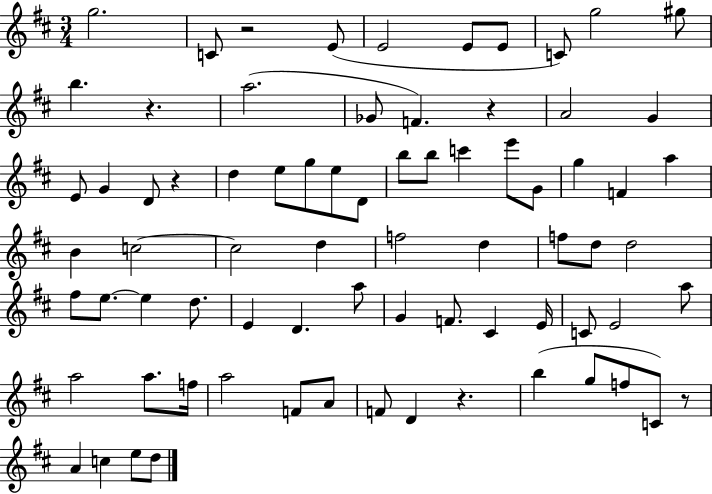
{
  \clef treble
  \numericTimeSignature
  \time 3/4
  \key d \major
  g''2. | c'8 r2 e'8( | e'2 e'8 e'8 | c'8) g''2 gis''8 | \break b''4. r4. | a''2.( | ges'8 f'4.) r4 | a'2 g'4 | \break e'8 g'4 d'8 r4 | d''4 e''8 g''8 e''8 d'8 | b''8 b''8 c'''4 e'''8 g'8 | g''4 f'4 a''4 | \break b'4 c''2~ | c''2 d''4 | f''2 d''4 | f''8 d''8 d''2 | \break fis''8 e''8.~ e''4 d''8. | e'4 d'4. a''8 | g'4 f'8. cis'4 e'16 | c'8 e'2 a''8 | \break a''2 a''8. f''16 | a''2 f'8 a'8 | f'8 d'4 r4. | b''4( g''8 f''8 c'8) r8 | \break a'4 c''4 e''8 d''8 | \bar "|."
}